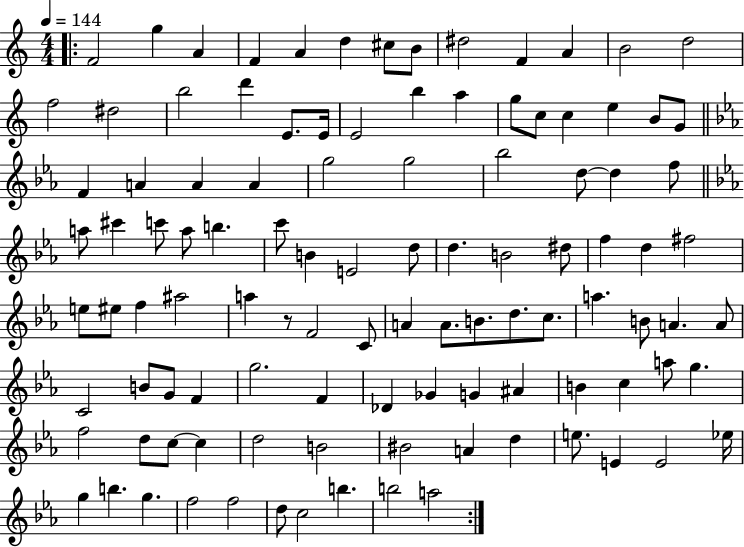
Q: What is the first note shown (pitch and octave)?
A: F4